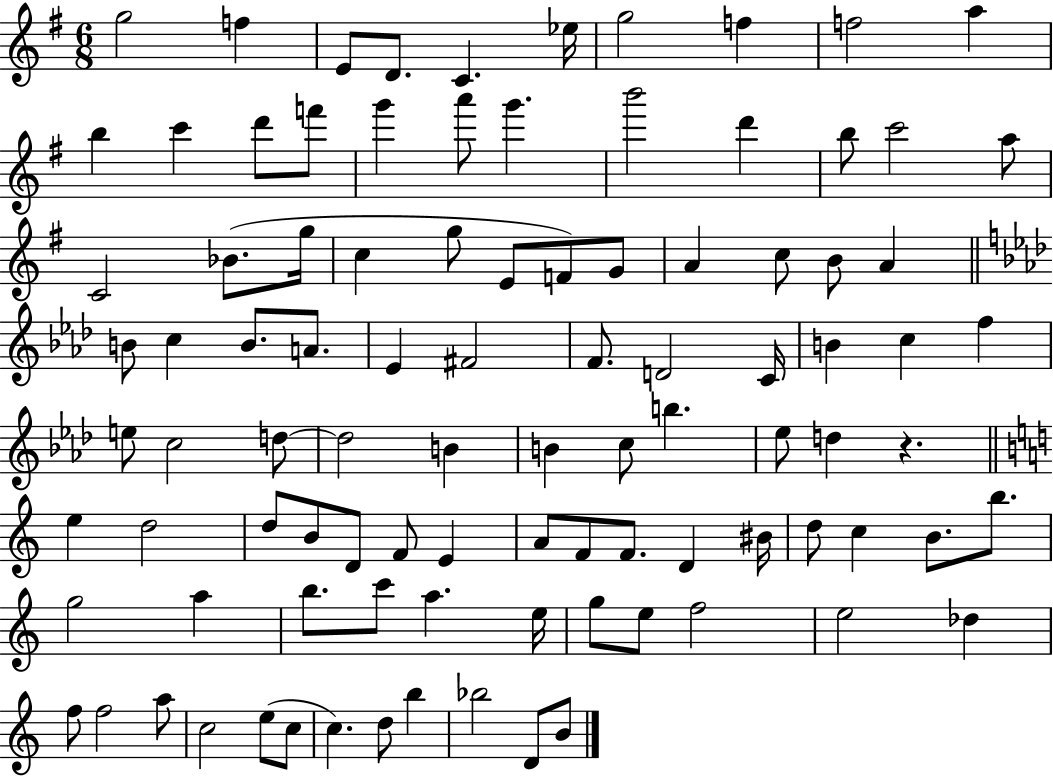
X:1
T:
M:6/8
L:1/8
K:G
g4 =f2 | E D3/2 C3 _e/2 | g4 =f2 | =f4 a2 |
b2 c'2 d' =f' | g'2 a' g'3 | b'4 d'2 | b c'4 a |
C4 (_B3/2 g/2 | c2 g E =F) G | A2 c B A2 ||
K:Ab
=B c2 =B3/2 =A3/2 | E2 ^F4 | F3/2 =D4 C/2 | =B2 c2 f2 |
=e c4 =d- | =d4 =B2 | =B2 c =b3 | e =d2 z3 ||
K:Am
e2 d4 | d B D F E2 | A F F3/2 D2 ^B/2 | d c2 B3/2 b3/2 |
g4 a2 | b3/2 c' a3 e/2 | g e f4 | e4 _d2 |
f f4 a | c4 (e c | c3) d b2 | _b4 D =B |]